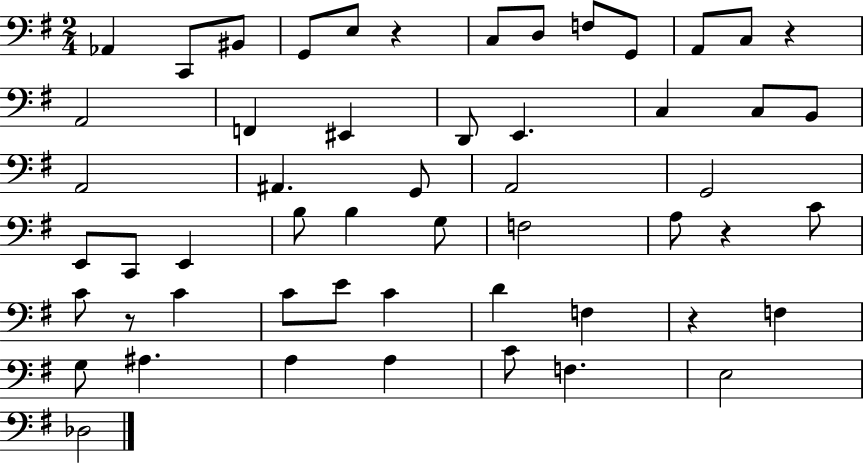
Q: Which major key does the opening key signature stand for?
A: G major